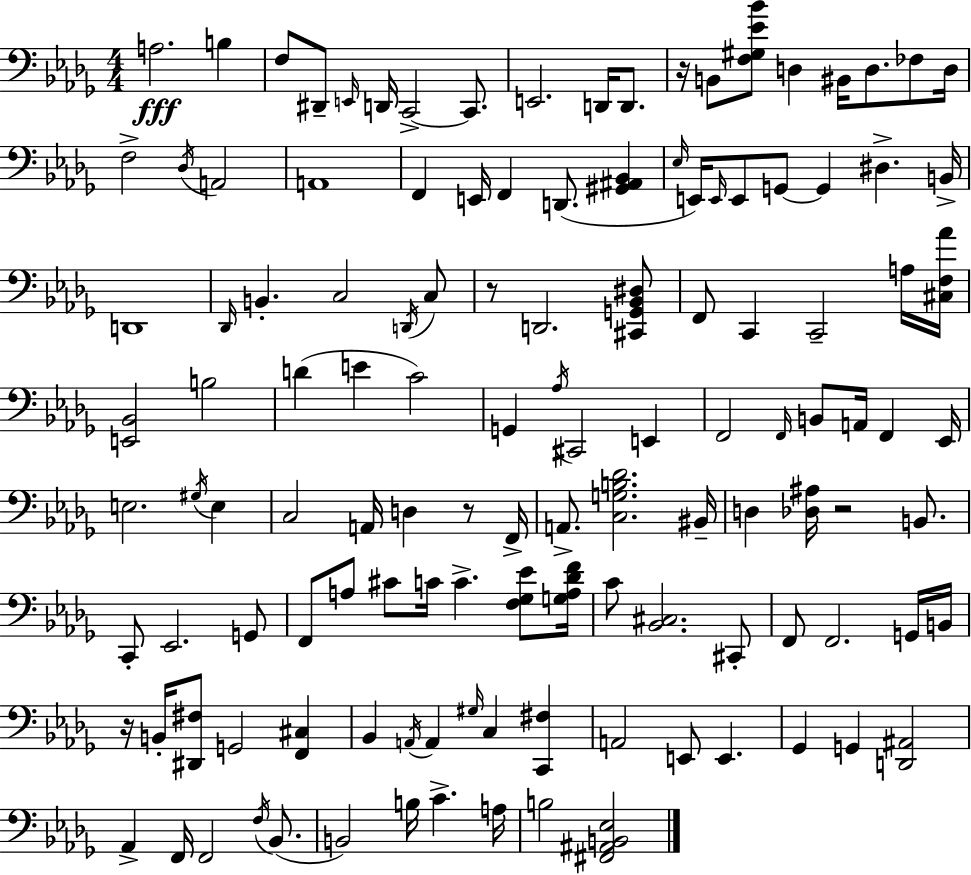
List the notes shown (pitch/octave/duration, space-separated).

A3/h. B3/q F3/e D#2/e {E2/s} D2/s C2/h C2/e. E2/h. D2/s D2/e. R/s B2/e [F3,G#3,Eb4,Bb4]/e D3/q B#2/s D3/e. Fb3/e D3/s F3/h {Db3/s} A2/h A2/w F2/q E2/s F2/q D2/e. [G#2,A#2,Bb2]/q {Eb3/s} E2/s {E2/s} E2/e G2/e G2/q D#3/q. B2/s D2/w {Db2/s} B2/q. C3/h {D2/s} C3/e R/e D2/h. [C#2,G2,Bb2,D#3]/e F2/e C2/q C2/h A3/s [C#3,F3,Ab4]/s [E2,Bb2]/h B3/h D4/q E4/q C4/h G2/q {Ab3/s} C#2/h E2/q F2/h {F2/s} B2/e A2/s F2/q Eb2/s E3/h. {G#3/s} E3/q C3/h A2/s D3/q R/e F2/s A2/e. [C3,G3,B3,Db4]/h. B#2/s D3/q [Db3,A#3]/s R/h B2/e. C2/e Eb2/h. G2/e F2/e A3/e C#4/e C4/s C4/q. [F3,Gb3,Eb4]/e [G3,A3,Db4,F4]/s C4/e [Bb2,C#3]/h. C#2/e F2/e F2/h. G2/s B2/s R/s B2/s [D#2,F#3]/e G2/h [F2,C#3]/q Bb2/q {A2/s} A2/q {G#3/s} C3/q [C2,F#3]/q A2/h E2/e E2/q. Gb2/q G2/q [D2,A#2]/h Ab2/q F2/s F2/h {F3/s} Bb2/e. B2/h B3/s C4/q. A3/s B3/h [F#2,A#2,B2,Eb3]/h